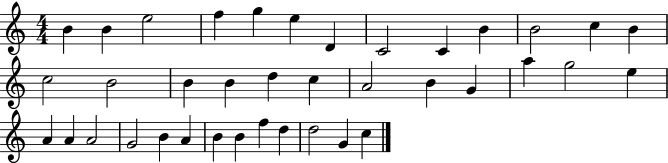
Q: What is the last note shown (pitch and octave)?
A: C5